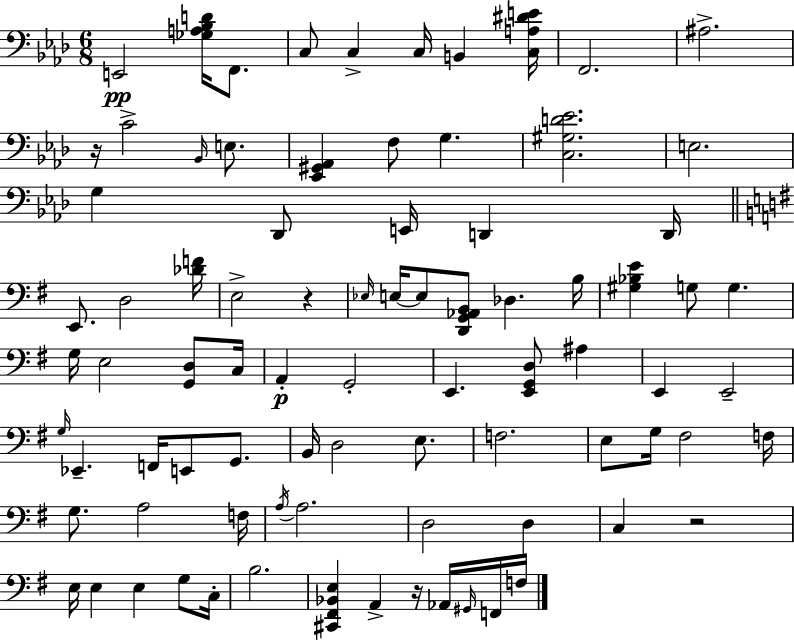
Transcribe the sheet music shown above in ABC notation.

X:1
T:
M:6/8
L:1/8
K:Fm clef=bass
!pp!=E,,4 [_G,=A,B,=D]/2 F,,3/2 | C, !accent!C,2 C,/2 =B,,2 [C,=A,^D=E]/2 | F,,6 | !accent!^A,6 |
z/2 !accent!C4 {B,,/2} =E,3/2 | [E,,^G,,A,,]2 F, =G,3 | [C,^G,=DE]6 | =E,6 |
G,2 D,, =E,,/2 =D,,2 =D,,/2 ||
K:Em clef=bass
E,,3/2 D,4 [_D=F]/2 | !accent!E,4 z2 | {_E,/2} =E,/2- =E, [D,,G,,_A,,B,,] _D,3 B,/2 | [^G,_B,E]2 =G, =G,3 |
G,/2 E,4 [G,,D,] C,/2 | !p!.A,,2 .G,,4 | E,,3 [E,,G,,D,] ^A,2 | E,,2 !tenuto!E,,4 |
{G,/2} !tenuto!_E,,3 =F,,/2 =E,, G,,3/2 | B,,/2 D,4 E,3/2 | =F,6 | E, G,/2 F,4 =F,/2 |
G,3/2 A,4 =F,/2 | {/A,/2} A,6 | D,4 D,2 | C,2 z4 |
E,/2 E,2 E,2 G, .C,/2 | B,6 | [^C,,F,,_B,,E,]2 !accent!A,,2 z/2 _A,,/2 {^G,,/2} =F,,/2 =F,/2 |]